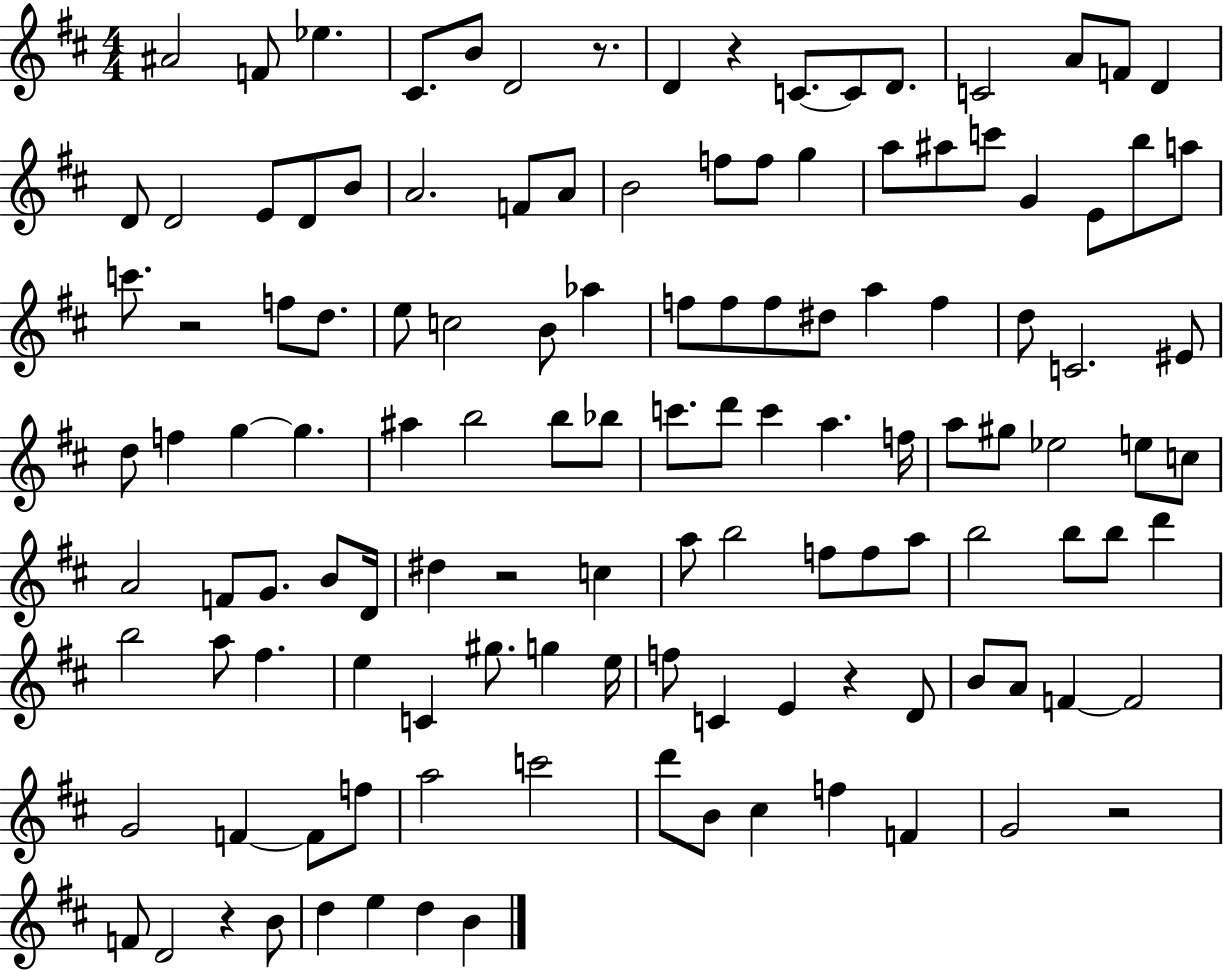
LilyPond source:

{
  \clef treble
  \numericTimeSignature
  \time 4/4
  \key d \major
  ais'2 f'8 ees''4. | cis'8. b'8 d'2 r8. | d'4 r4 c'8.~ c'8 d'8. | c'2 a'8 f'8 d'4 | \break d'8 d'2 e'8 d'8 b'8 | a'2. f'8 a'8 | b'2 f''8 f''8 g''4 | a''8 ais''8 c'''8 g'4 e'8 b''8 a''8 | \break c'''8. r2 f''8 d''8. | e''8 c''2 b'8 aes''4 | f''8 f''8 f''8 dis''8 a''4 f''4 | d''8 c'2. eis'8 | \break d''8 f''4 g''4~ g''4. | ais''4 b''2 b''8 bes''8 | c'''8. d'''8 c'''4 a''4. f''16 | a''8 gis''8 ees''2 e''8 c''8 | \break a'2 f'8 g'8. b'8 d'16 | dis''4 r2 c''4 | a''8 b''2 f''8 f''8 a''8 | b''2 b''8 b''8 d'''4 | \break b''2 a''8 fis''4. | e''4 c'4 gis''8. g''4 e''16 | f''8 c'4 e'4 r4 d'8 | b'8 a'8 f'4~ f'2 | \break g'2 f'4~ f'8 f''8 | a''2 c'''2 | d'''8 b'8 cis''4 f''4 f'4 | g'2 r2 | \break f'8 d'2 r4 b'8 | d''4 e''4 d''4 b'4 | \bar "|."
}